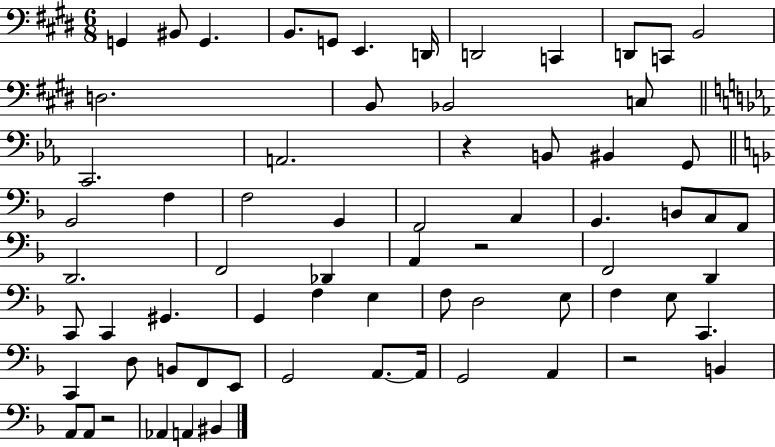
X:1
T:
M:6/8
L:1/8
K:E clef=bass
=G,,2 ^B,, =G,,3 | B,,3/2 =G,, E,,3 =D,,/2 | =D,,4 =C,,2 | =D,, =C,, B,,4 |
=D,6 | B,, _B,,4 =C, ||
K:Eb clef=bass
C,,6 | =A,,6 | z2 =B,, ^B,,2 G,, ||
K:F clef=bass
G,,4 F,2 | F,4 G,,2 | F,,4 A,,2 | G,,3 =B,, A,, F,, |
D,,6 | F,,4 _D,,2 | A,,2 z4 | F,,4 D,,2 |
C,, C,,2 ^G,,3 | G,,2 F,2 E,2 | F, D,4 E, | F,2 E, C,,3 |
C,,2 D, =B,, F,, E,, | G,,4 A,,3/2- A,,/2 | G,,4 A,,2 | z4 =B,,2 |
A,, A,, z4 | _A,,2 =A,,2 ^B,,2 |]